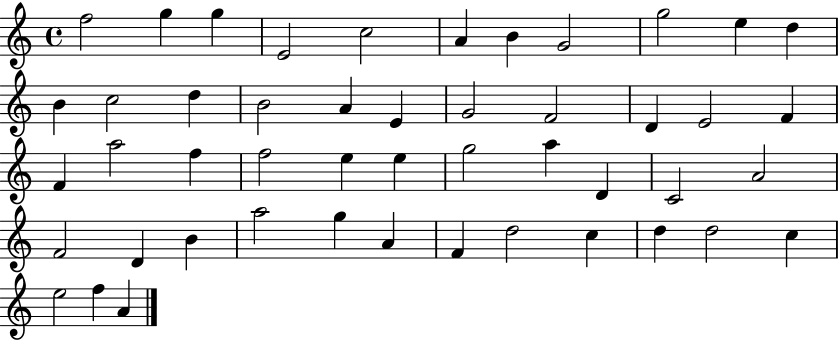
{
  \clef treble
  \time 4/4
  \defaultTimeSignature
  \key c \major
  f''2 g''4 g''4 | e'2 c''2 | a'4 b'4 g'2 | g''2 e''4 d''4 | \break b'4 c''2 d''4 | b'2 a'4 e'4 | g'2 f'2 | d'4 e'2 f'4 | \break f'4 a''2 f''4 | f''2 e''4 e''4 | g''2 a''4 d'4 | c'2 a'2 | \break f'2 d'4 b'4 | a''2 g''4 a'4 | f'4 d''2 c''4 | d''4 d''2 c''4 | \break e''2 f''4 a'4 | \bar "|."
}